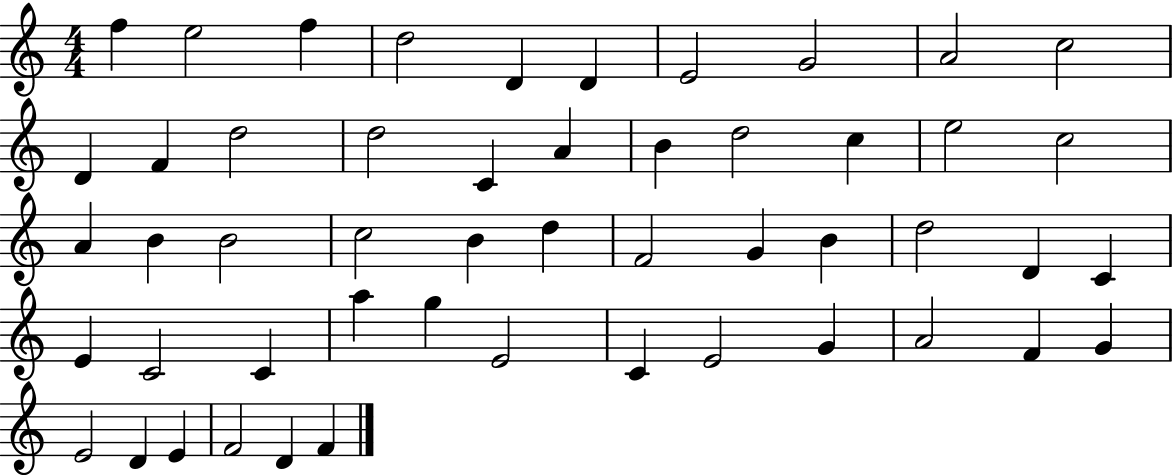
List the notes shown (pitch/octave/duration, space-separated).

F5/q E5/h F5/q D5/h D4/q D4/q E4/h G4/h A4/h C5/h D4/q F4/q D5/h D5/h C4/q A4/q B4/q D5/h C5/q E5/h C5/h A4/q B4/q B4/h C5/h B4/q D5/q F4/h G4/q B4/q D5/h D4/q C4/q E4/q C4/h C4/q A5/q G5/q E4/h C4/q E4/h G4/q A4/h F4/q G4/q E4/h D4/q E4/q F4/h D4/q F4/q